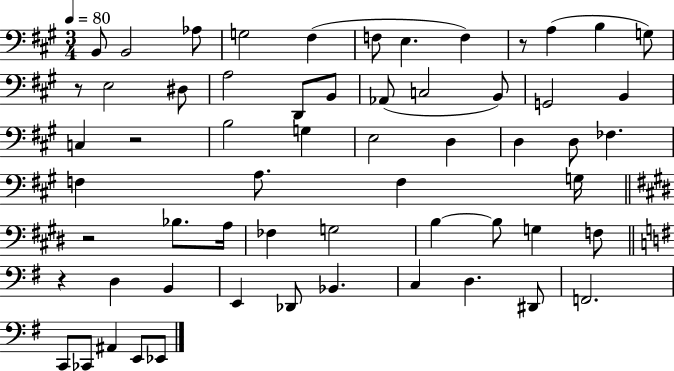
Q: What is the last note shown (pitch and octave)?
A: Eb2